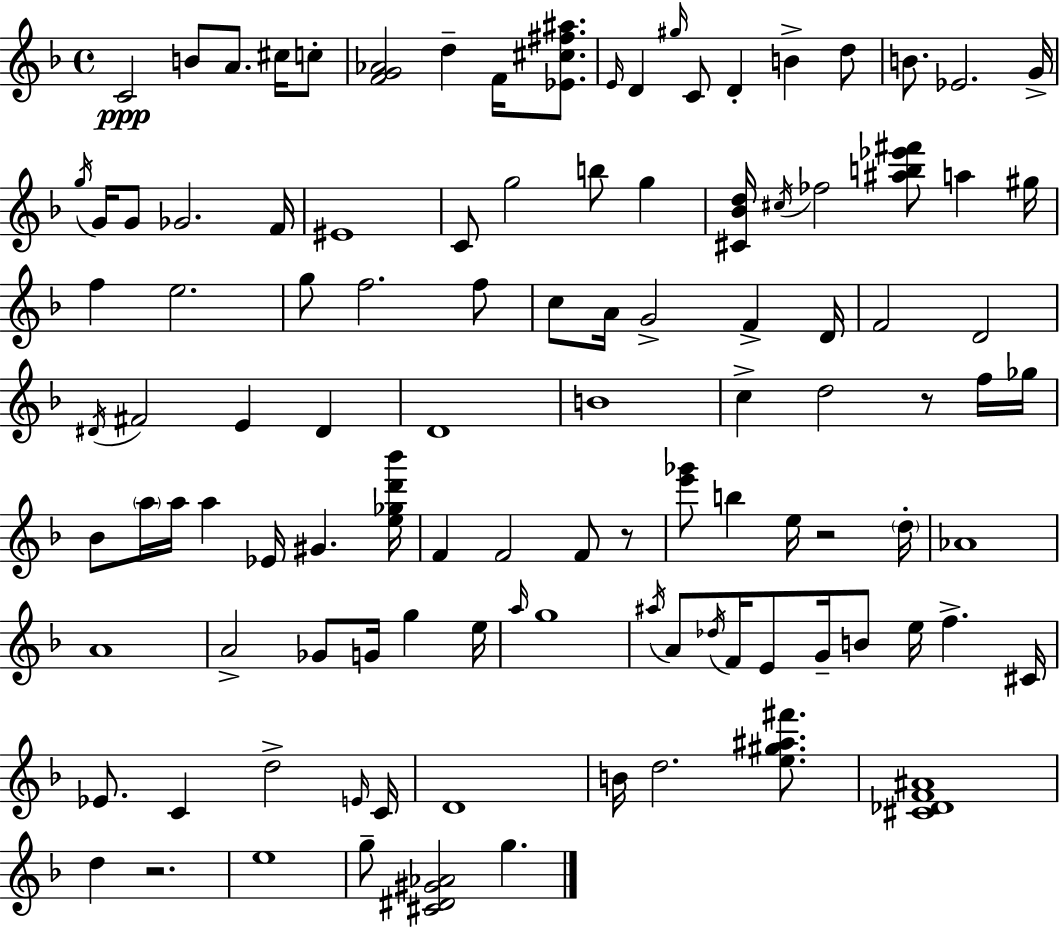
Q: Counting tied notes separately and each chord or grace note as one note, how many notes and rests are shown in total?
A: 109